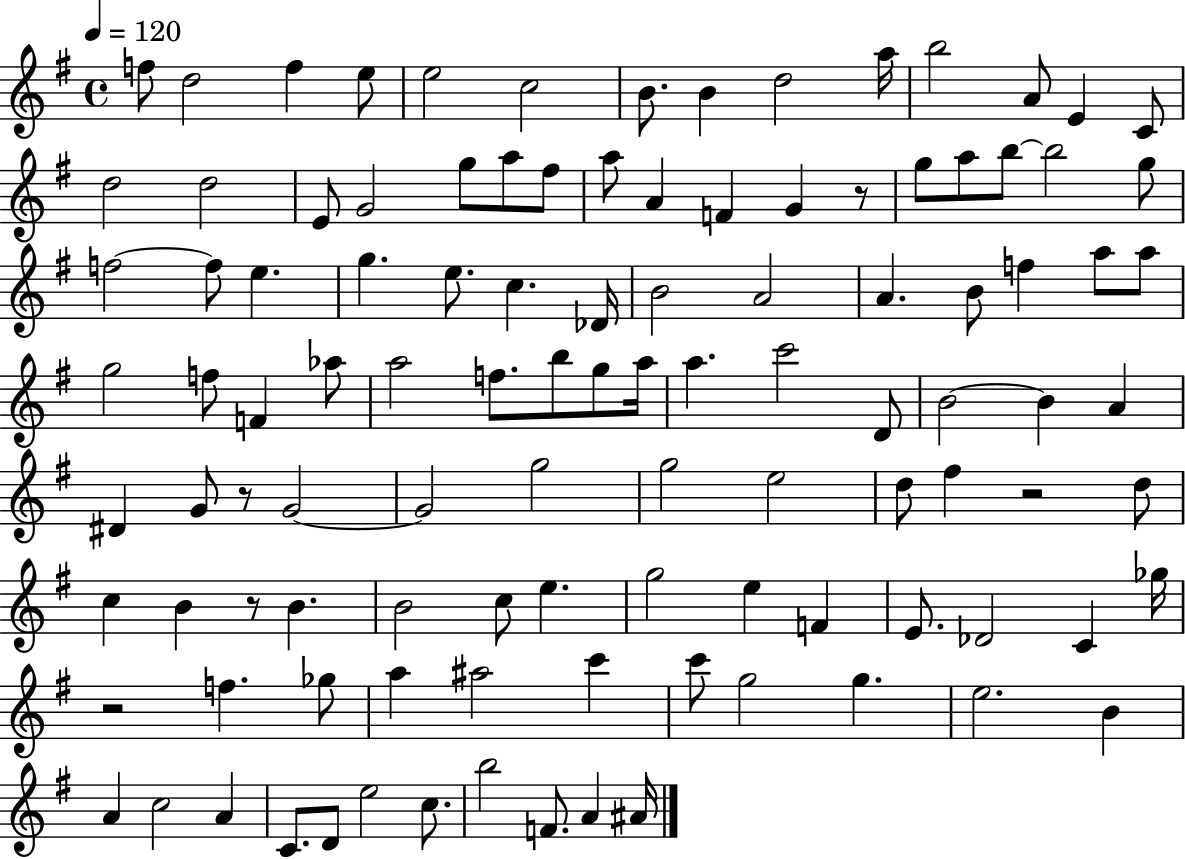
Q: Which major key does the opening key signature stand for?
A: G major